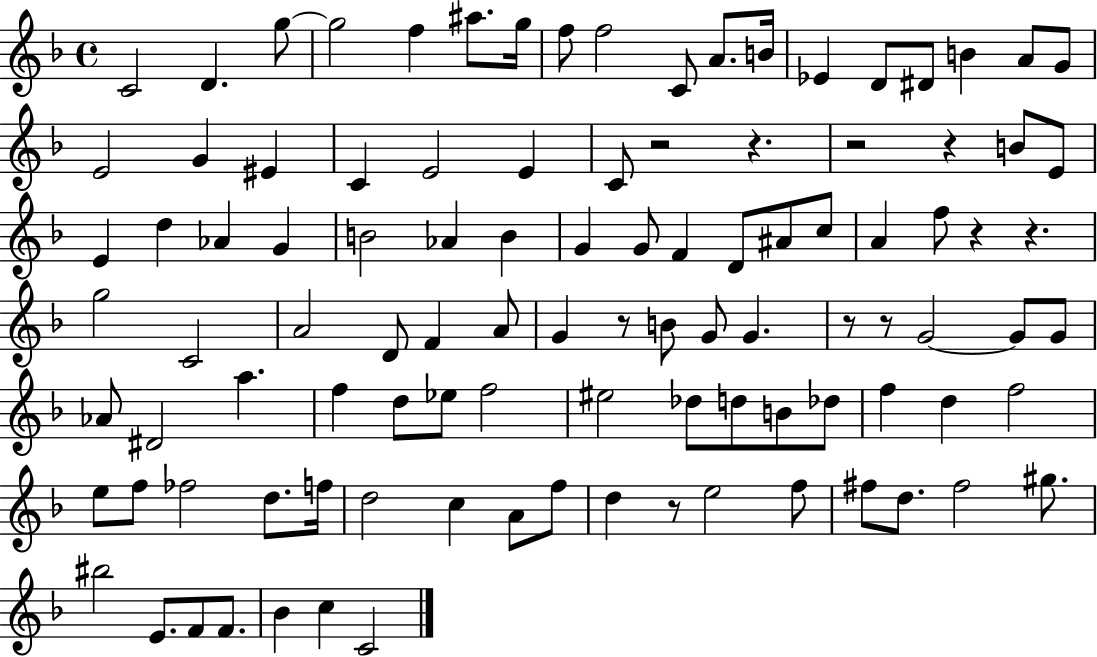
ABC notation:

X:1
T:
M:C
L:1/8
K:F
C4 D3 g- | g4 f2 ^a3/2 g/2 | f f4 C A3/2 =B/2 | _E2 D ^D =B2 A G |
E4 G2 ^E2 | C2 E4 E2 | C z4 z3 | z4 z2 =B E |
E2 d2 _A2 G2 | =B4 _A2 =B2 | G2 G F2 D ^A c | A2 f z2 z3 |
g4 C4 | A4 D F2 A | G2 z =B G G3 | z z G4- G G |
_A ^D4 =a3 | f2 d _e f4 | ^e4 _d =d =B _d | f2 d2 f4 |
e f _f4 d3/2 =f/2 | d4 c2 A f | d2 z e4 f | ^f d3/2 ^f4 ^g3/2 |
^b4 E3/2 F F3/2 | B2 c2 C4 |]